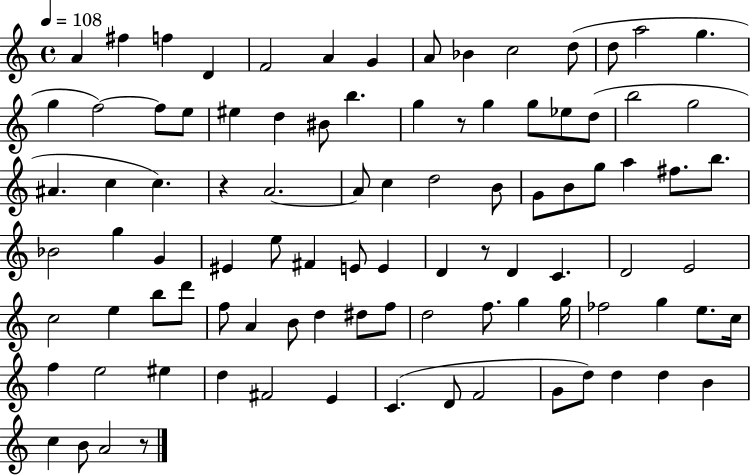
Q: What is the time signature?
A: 4/4